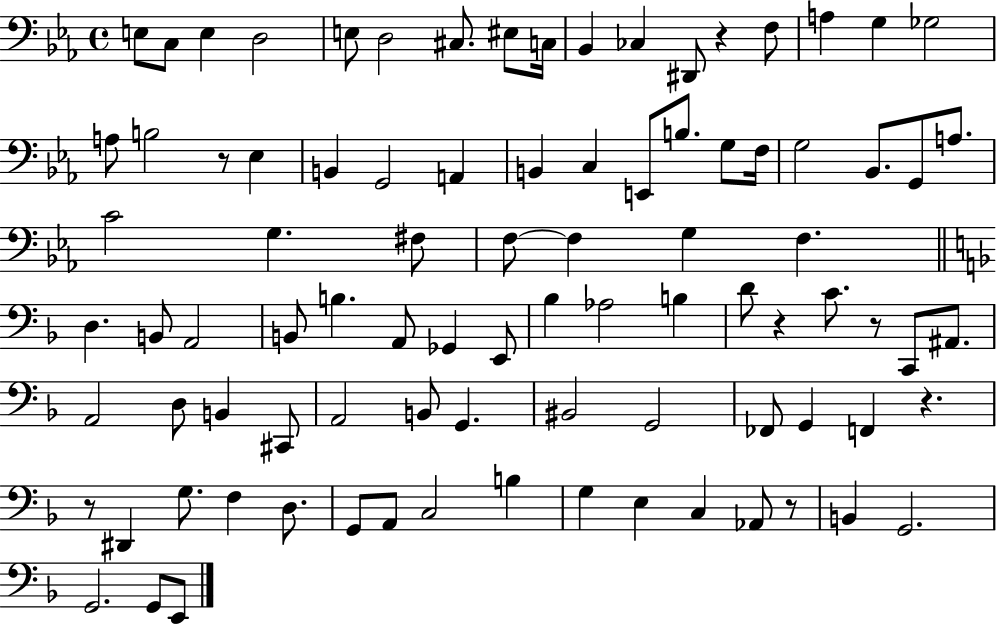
{
  \clef bass
  \time 4/4
  \defaultTimeSignature
  \key ees \major
  e8 c8 e4 d2 | e8 d2 cis8. eis8 c16 | bes,4 ces4 dis,8 r4 f8 | a4 g4 ges2 | \break a8 b2 r8 ees4 | b,4 g,2 a,4 | b,4 c4 e,8 b8. g8 f16 | g2 bes,8. g,8 a8. | \break c'2 g4. fis8 | f8~ f4 g4 f4. | \bar "||" \break \key f \major d4. b,8 a,2 | b,8 b4. a,8 ges,4 e,8 | bes4 aes2 b4 | d'8 r4 c'8. r8 c,8 ais,8. | \break a,2 d8 b,4 cis,8 | a,2 b,8 g,4. | bis,2 g,2 | fes,8 g,4 f,4 r4. | \break r8 dis,4 g8. f4 d8. | g,8 a,8 c2 b4 | g4 e4 c4 aes,8 r8 | b,4 g,2. | \break g,2. g,8 e,8 | \bar "|."
}